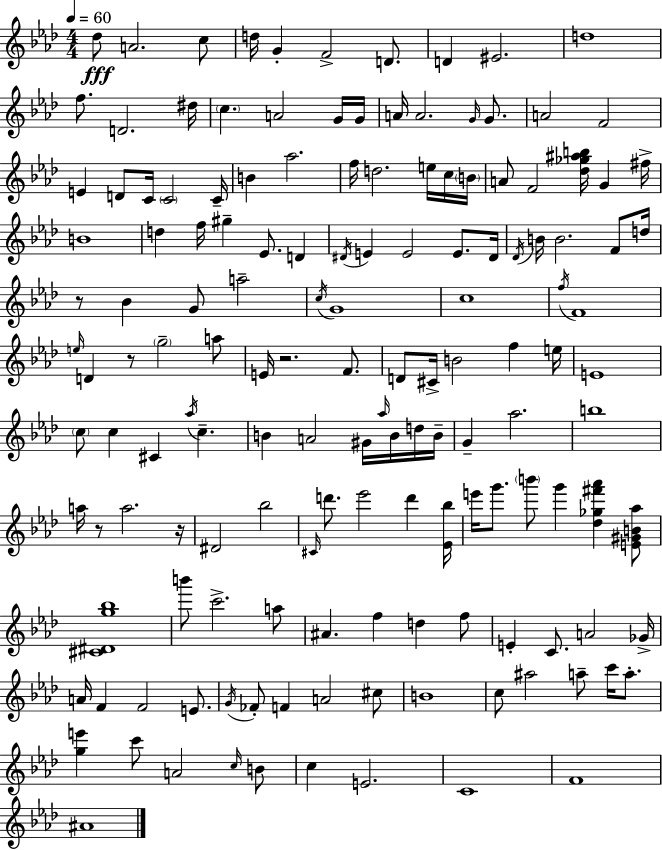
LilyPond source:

{
  \clef treble
  \numericTimeSignature
  \time 4/4
  \key f \minor
  \tempo 4 = 60
  des''8\fff a'2. c''8 | d''16 g'4-. f'2-> d'8. | d'4 eis'2. | d''1 | \break f''8. d'2. dis''16 | \parenthesize c''4. a'2 g'16 g'16 | a'16 a'2. \grace { g'16 } g'8. | a'2 f'2 | \break e'4 d'8 c'16 \parenthesize c'2 c'16-- | b'4 aes''2. | f''16 d''2. e''16 c''16 \parenthesize b'16 | a'8 f'2 <des'' ges'' ais'' b''>16 g'4 fis''16-> | \break b'1 | d''4 f''16 gis''4-- ees'8. d'4 | \acciaccatura { dis'16 } e'4 e'2 e'8. dis'16 | \acciaccatura { des'16 } b'16 b'2. f'8 d''16 | \break r8 bes'4 g'8 a''2-- | \acciaccatura { c''16 } g'1 | c''1 | \acciaccatura { f''16 } f'1 | \break \grace { e''16 } d'4 r8 \parenthesize g''2-- a''8 | e'16 r2. f'8. | d'8 cis'16-> b'2 f''4 e''16 | e'1 | \break \parenthesize c''8 c''4 cis'4 \acciaccatura { aes''16 } c''4.-- | b'4 a'2 gis'16 \grace { aes''16 } b'16 d''16 b'16-- | g'4-- aes''2. | b''1 | \break a''16 r8 a''2. r16 | dis'2 bes''2 | \grace { cis'16 } d'''8. ees'''2 d'''4 <ees' bes''>16 | e'''16 g'''8. \parenthesize b'''8 g'''4 <des'' ges'' fis''' aes'''>4 <e' gis' b' aes''>8 | \break <cis' dis' g'' bes''>1 | b'''8 c'''2.-> a''8 | ais'4. f''4 d''4 f''8 | e'4-. c'8. a'2 ges'16-> | \break a'16 f'4 f'2 e'8. | \acciaccatura { g'16 } fes'8-. f'4 a'2 cis''8 | b'1 | c''8 ais''2 a''8-- c'''16 a''8.-. | \break <g'' e'''>4 c'''8 a'2 \grace { c''16 } b'8 | c''4 e'2. | c'1 | f'1 | \break ais'1 | \bar "|."
}